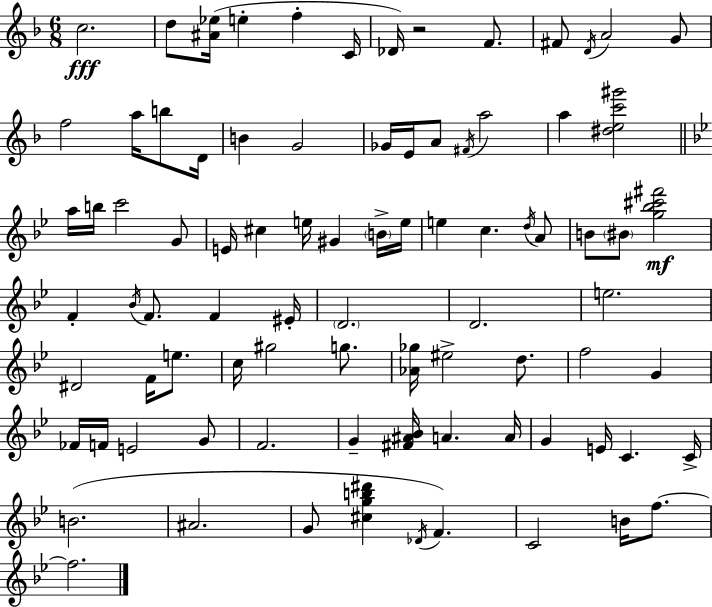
X:1
T:
M:6/8
L:1/8
K:F
!fff!c6 | d ([^A_e]/2 .=e2 .f2 C/2 | _D/2) z4 F3/2 | ^F {/D/2} A4 G |
f4 a/2 =b D/2 | =B2 G4 | _G/2 E/2 A {/^F/2} a4 | a2 [^dec'^g']4 ||
K:Gm
a/2 =b/2 c'4 G | =E/2 ^c2 =e/2 ^G2 !accent!=B/2 =e/2 | =e2 c3 {/d/2} A | =B ^B !mf![g_b^c'^f']4 |
.F2 {/B/2} F3/2 F2 .^E/2 | D6 | D6 | =e6 |
^D4 F/2 =e3/2 | c/2 ^g4 =g3/2 | [_A_g]/2 !accent!^e4 d3/2 | f4 G2 |
_F/2 =F/2 =E4 G | F6 | !tenuto!G2 [^F^AB]/2 =A3 =A/2 | G2 =E/2 C3 !accent!C/2 |
(=B6 | ^A6 | G [^cg=b^d']2 {/_D/2} F3) | C4 =B/2 f3/2- |
f6 |]